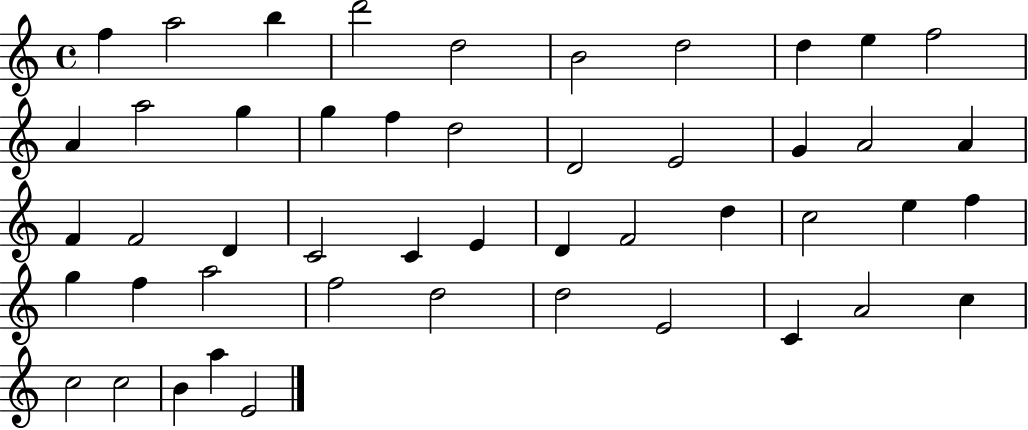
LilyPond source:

{
  \clef treble
  \time 4/4
  \defaultTimeSignature
  \key c \major
  f''4 a''2 b''4 | d'''2 d''2 | b'2 d''2 | d''4 e''4 f''2 | \break a'4 a''2 g''4 | g''4 f''4 d''2 | d'2 e'2 | g'4 a'2 a'4 | \break f'4 f'2 d'4 | c'2 c'4 e'4 | d'4 f'2 d''4 | c''2 e''4 f''4 | \break g''4 f''4 a''2 | f''2 d''2 | d''2 e'2 | c'4 a'2 c''4 | \break c''2 c''2 | b'4 a''4 e'2 | \bar "|."
}